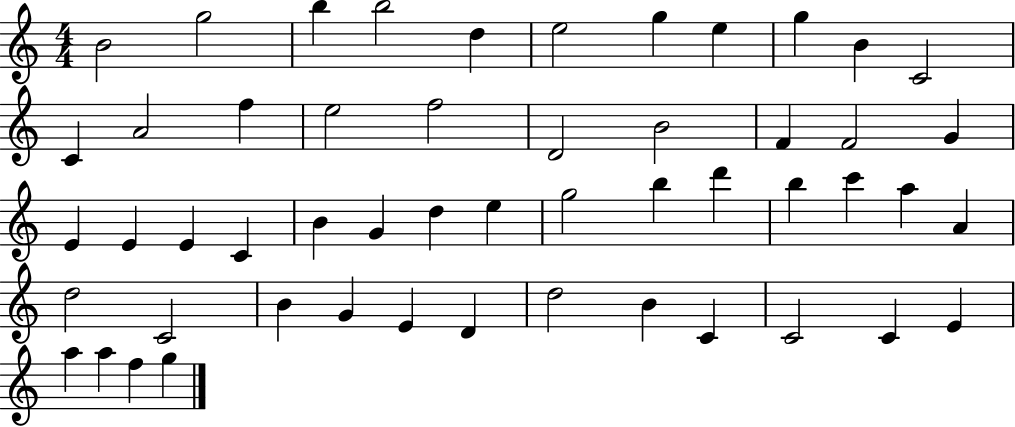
{
  \clef treble
  \numericTimeSignature
  \time 4/4
  \key c \major
  b'2 g''2 | b''4 b''2 d''4 | e''2 g''4 e''4 | g''4 b'4 c'2 | \break c'4 a'2 f''4 | e''2 f''2 | d'2 b'2 | f'4 f'2 g'4 | \break e'4 e'4 e'4 c'4 | b'4 g'4 d''4 e''4 | g''2 b''4 d'''4 | b''4 c'''4 a''4 a'4 | \break d''2 c'2 | b'4 g'4 e'4 d'4 | d''2 b'4 c'4 | c'2 c'4 e'4 | \break a''4 a''4 f''4 g''4 | \bar "|."
}